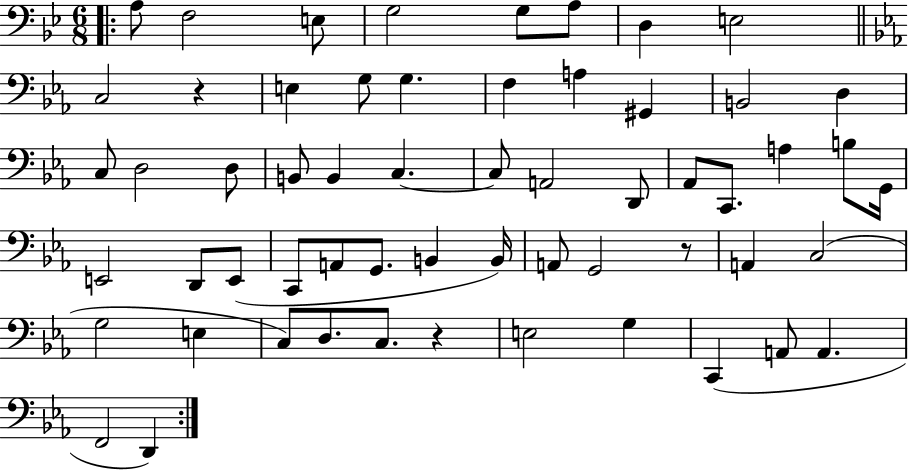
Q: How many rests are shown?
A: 3